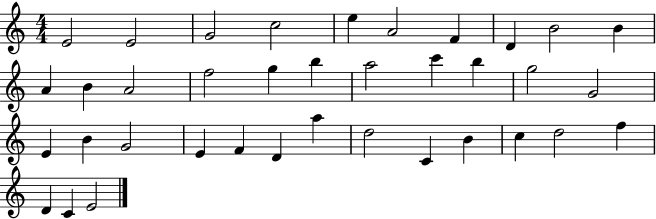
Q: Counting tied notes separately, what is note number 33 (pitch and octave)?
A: D5